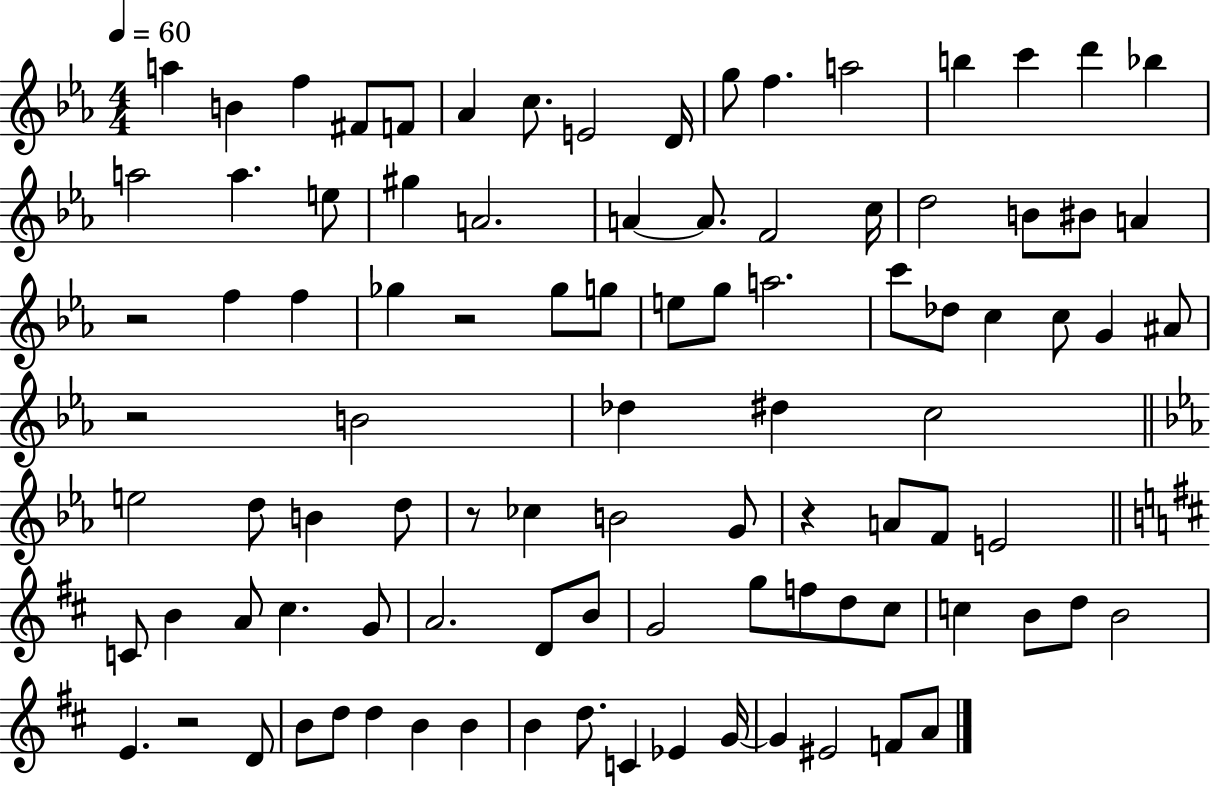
{
  \clef treble
  \numericTimeSignature
  \time 4/4
  \key ees \major
  \tempo 4 = 60
  a''4 b'4 f''4 fis'8 f'8 | aes'4 c''8. e'2 d'16 | g''8 f''4. a''2 | b''4 c'''4 d'''4 bes''4 | \break a''2 a''4. e''8 | gis''4 a'2. | a'4~ a'8. f'2 c''16 | d''2 b'8 bis'8 a'4 | \break r2 f''4 f''4 | ges''4 r2 ges''8 g''8 | e''8 g''8 a''2. | c'''8 des''8 c''4 c''8 g'4 ais'8 | \break r2 b'2 | des''4 dis''4 c''2 | \bar "||" \break \key ees \major e''2 d''8 b'4 d''8 | r8 ces''4 b'2 g'8 | r4 a'8 f'8 e'2 | \bar "||" \break \key d \major c'8 b'4 a'8 cis''4. g'8 | a'2. d'8 b'8 | g'2 g''8 f''8 d''8 cis''8 | c''4 b'8 d''8 b'2 | \break e'4. r2 d'8 | b'8 d''8 d''4 b'4 b'4 | b'4 d''8. c'4 ees'4 g'16~ | g'4 eis'2 f'8 a'8 | \break \bar "|."
}